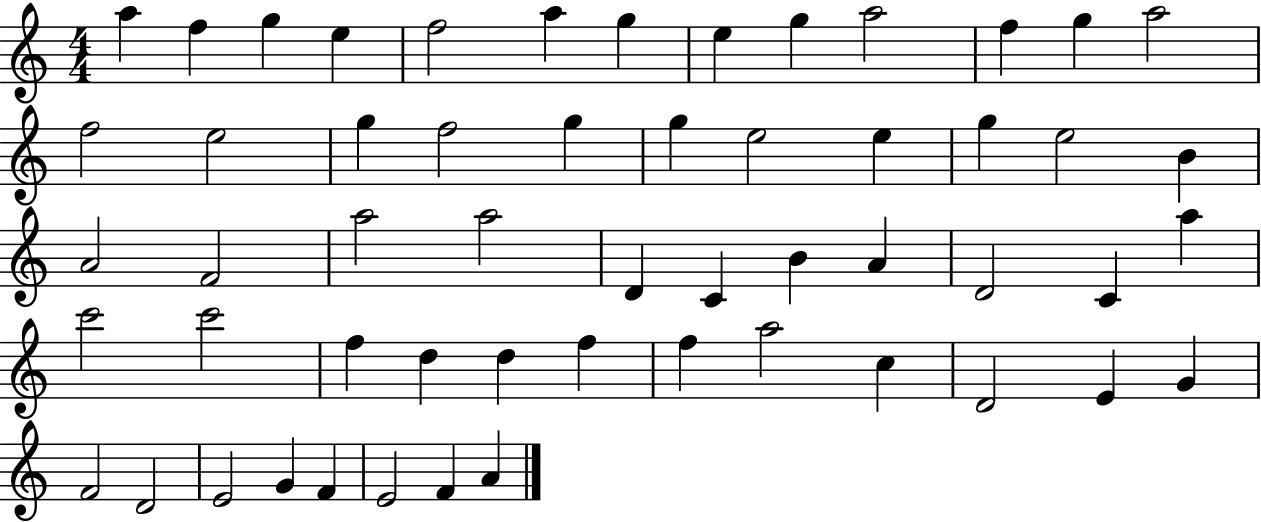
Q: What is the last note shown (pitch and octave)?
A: A4